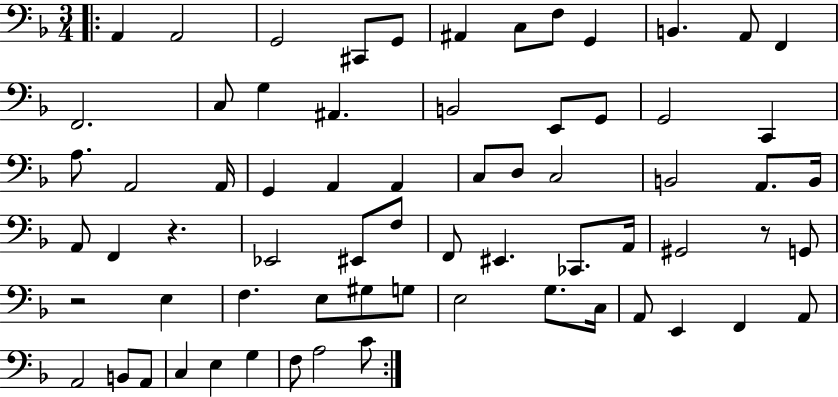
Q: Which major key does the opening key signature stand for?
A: F major